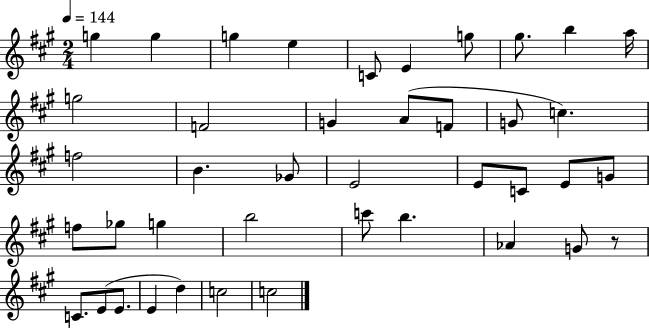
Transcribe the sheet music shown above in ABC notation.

X:1
T:
M:2/4
L:1/8
Q:1/4=144
K:A
=g2 =g2 | =g2 e2 | =C E2 =g | g3/2 b2 a/2 |
=g4 | =F4 | =G2 (A =F | =G =c3) |
=f4 | B3 _G | E4 | E =C E =G |
=f _g =g2 | b4 | =c' b3 | _A2 =G z |
=C3/2 (E E3/2 | E2 d2) | =c4 | =c4 |]